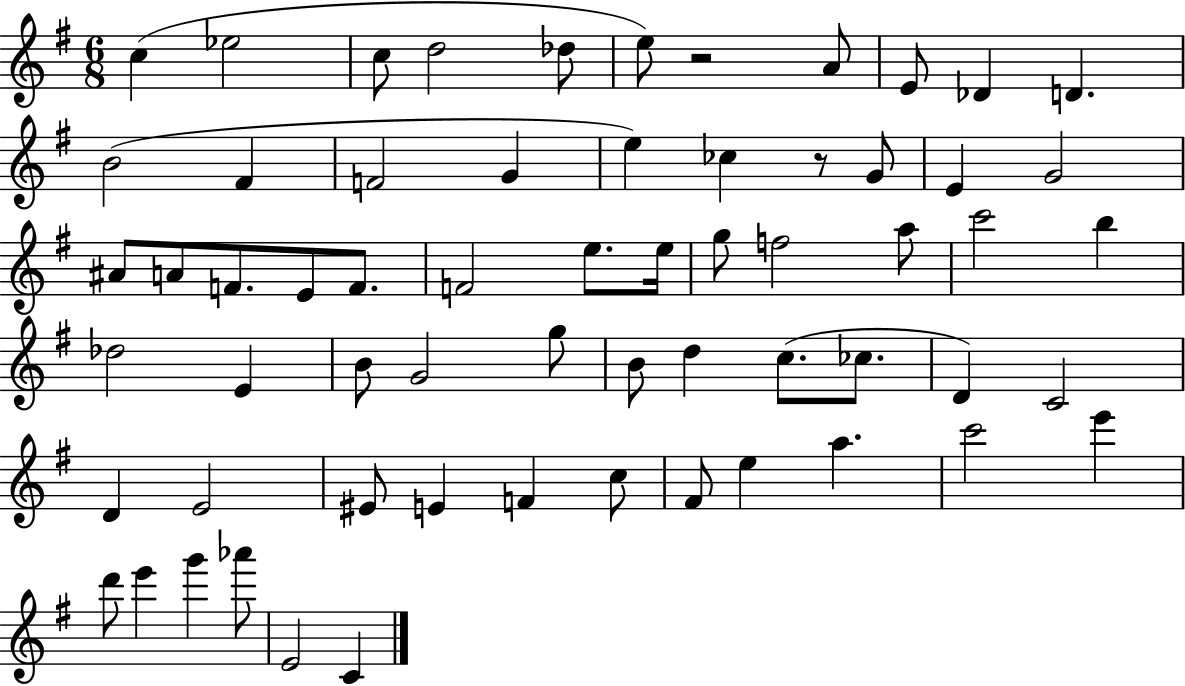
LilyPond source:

{
  \clef treble
  \numericTimeSignature
  \time 6/8
  \key g \major
  c''4( ees''2 | c''8 d''2 des''8 | e''8) r2 a'8 | e'8 des'4 d'4. | \break b'2( fis'4 | f'2 g'4 | e''4) ces''4 r8 g'8 | e'4 g'2 | \break ais'8 a'8 f'8. e'8 f'8. | f'2 e''8. e''16 | g''8 f''2 a''8 | c'''2 b''4 | \break des''2 e'4 | b'8 g'2 g''8 | b'8 d''4 c''8.( ces''8. | d'4) c'2 | \break d'4 e'2 | eis'8 e'4 f'4 c''8 | fis'8 e''4 a''4. | c'''2 e'''4 | \break d'''8 e'''4 g'''4 aes'''8 | e'2 c'4 | \bar "|."
}